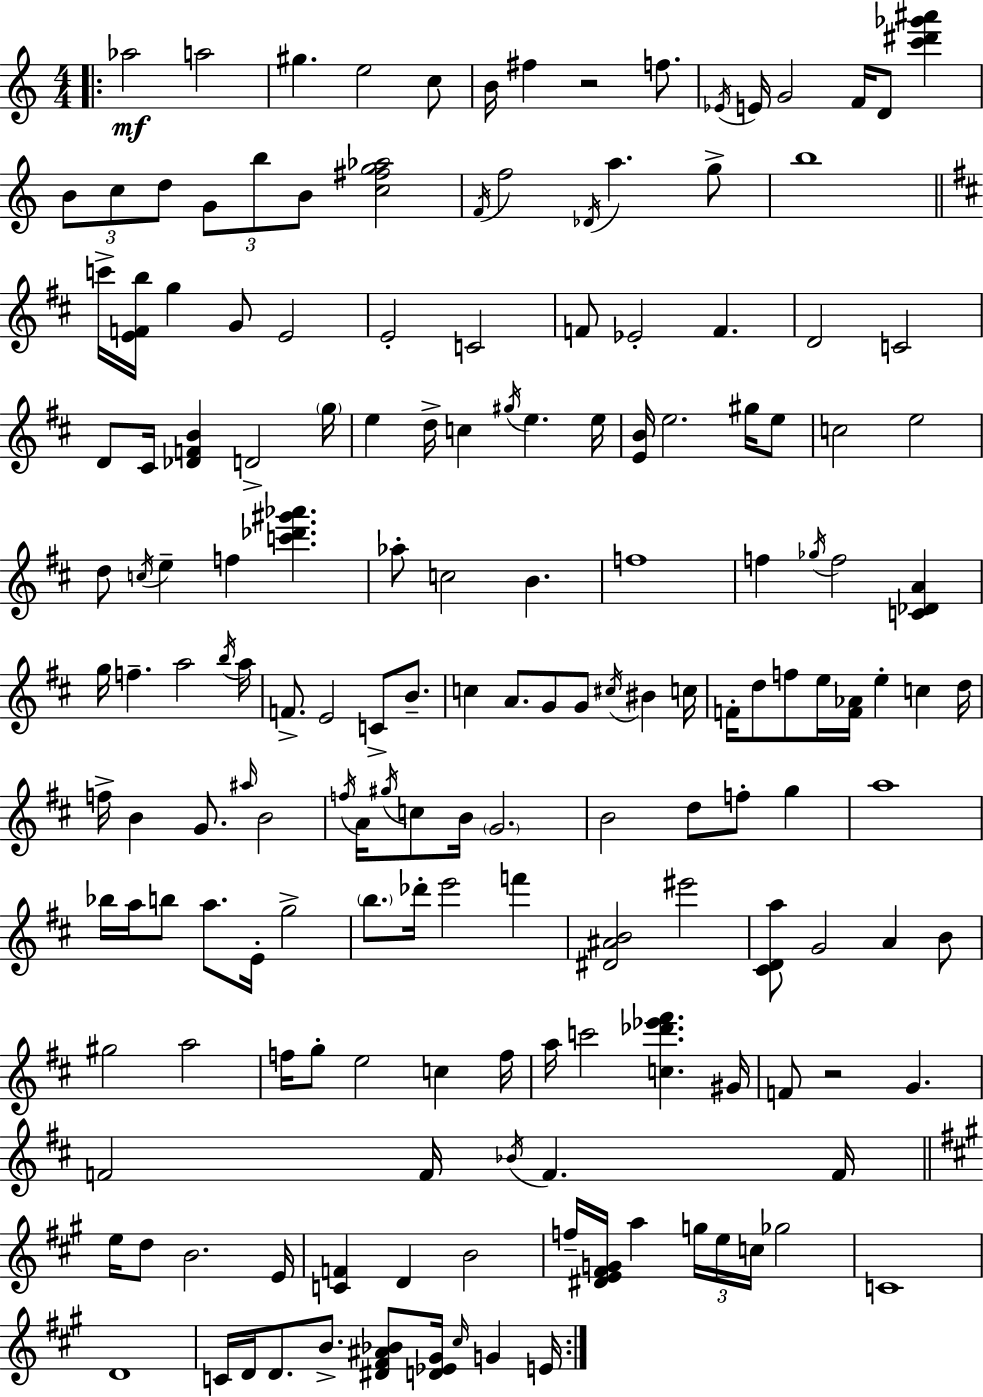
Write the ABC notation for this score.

X:1
T:
M:4/4
L:1/8
K:C
|: !mf!_a4 =a4 | ^g3 e4 c | B/2 ^f2 z4 =f3/2 | {/_E/2} =E/2 G4 F/2 D [c'^d'_g'^a']2 |
(3B c d (3G b B [c^fg_a]4 | {/F/2} f4 {/_D/2} a3 !accent!g | b8 ||
K:Bm
!accent!=c'/2 [E=Fb]/2 g2 G E4 | .E4 =C4 | =F ._E4 =F3 | D4 =C4 |
D C/2 [_D=FB]2 !accent!=D4 g/2 | e2 !accent!d/2 =c2 {/^g/2} e3 e/2 | [EB]/2 e6 ^g/2 e | =c4 e4 |
d {/=c/2} !tenuto!e2 =f2 [=c'_d'^g'_a']3 | ._a =c4 B3 | =f8 | =f2 {/_g/2} =f4 [=C_DA]2 |
g/2 !tenuto!=f3 a4 {/b/2} a/2 | !accent!=F3/2 E4 !accent!=C !tenuto!B3/2 | =c2 A3/2 G G {/^c/2} ^B2 =c/2 | .=F/2 d =f e/2 [=F_A]/2 .e2 =c2 d/2 |
!accent!=f/2 B2 G3/2 {^a/2} B4 | {/=f/2} A/2 {/^g/2} =c B/2 =G6 | B4 d .=f g2 | a8 |
_b/2 a/2 =b a3/2 .E/2 !accent!g4 | b3/2 ._d'/2 e'4 =f'2 | [^D^AB]4 ^e'4 | [CDa] G4 A2 B |
^g4 a4 | =f/2 .g e4 =c2 =f/2 | a/2 =c'4 [=c_d'_e'f']3 ^G/2 | =F z4 G3 |
=F4 =F/2 {/_B/2} =F3 =F/2 ||
K:A
e/2 d B6 E/2 | [=C=F]2 D2 B4 | !tenuto!=f/2 [^DE^F=G]/2 a2 (3=g/2 e/2 =c/2 _g4 | =C8 |
D8 | =C/2 D/2 D3/2 !accent!B3/2 [^DF^A_B] [=D_EG]/2 {^c/2} =G2 =E/2 :|